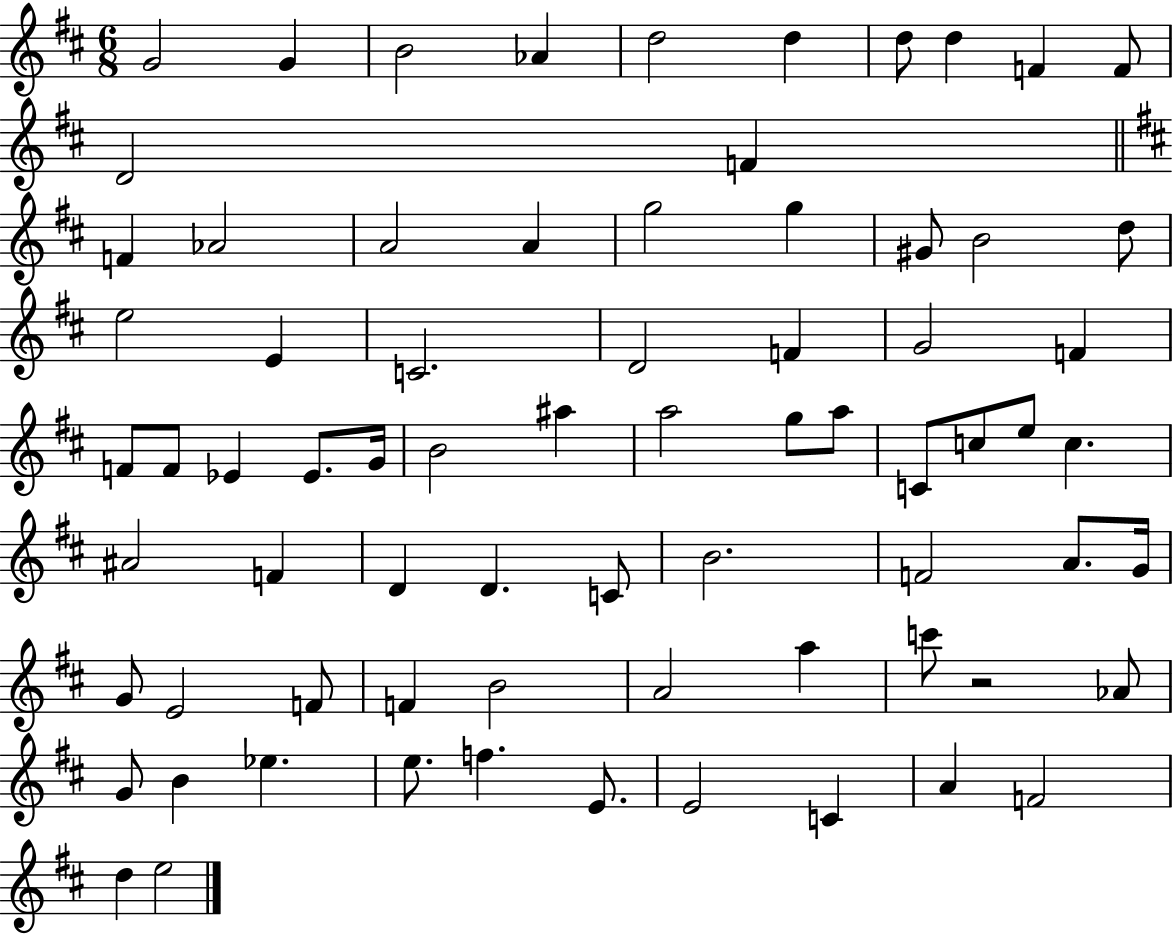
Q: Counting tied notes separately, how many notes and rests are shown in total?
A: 73